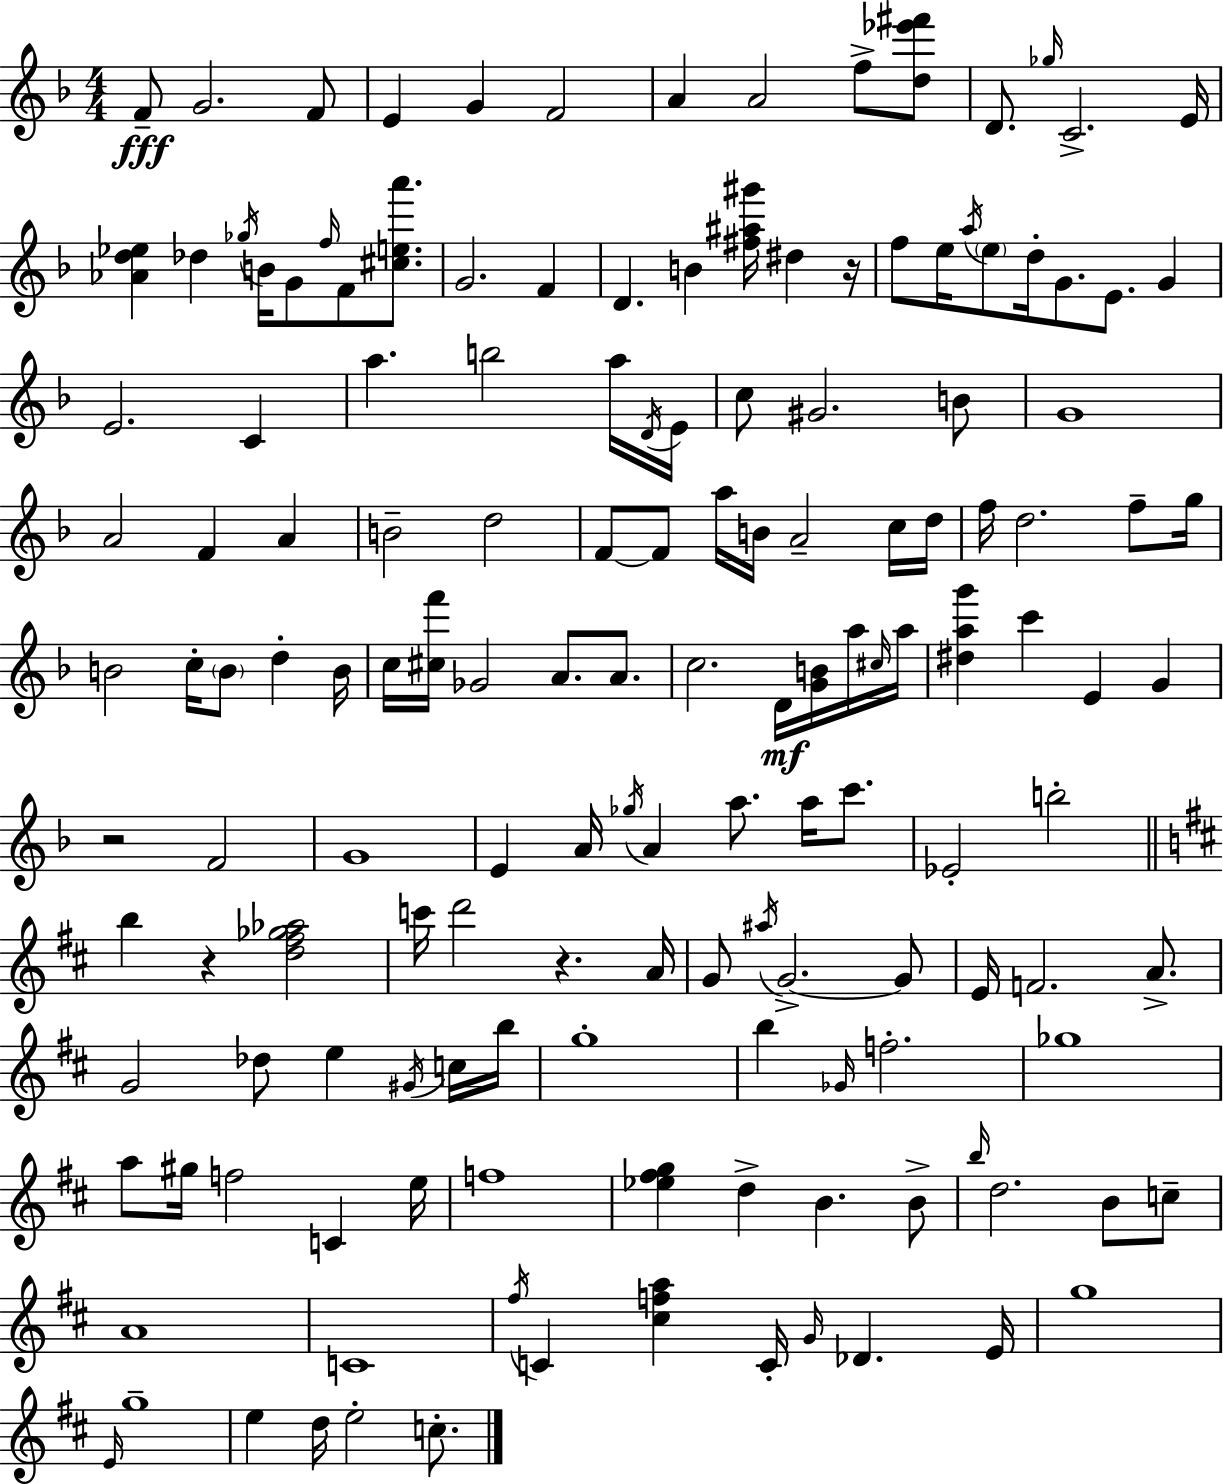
F4/e G4/h. F4/e E4/q G4/q F4/h A4/q A4/h F5/e [D5,Eb6,F#6]/e D4/e. {Gb5/s} C4/h. E4/s [Ab4,D5,Eb5]/q Db5/q {Gb5/s} B4/s G4/e {F5/s} F4/e [C#5,E5,A6]/e. G4/h. F4/q D4/q. B4/q [F#5,A#5,G#6]/s D#5/q R/s F5/e E5/s {A5/s} E5/e D5/s G4/e. E4/e. G4/q E4/h. C4/q A5/q. B5/h A5/s {D4/s} E4/s C5/e G#4/h. B4/e G4/w A4/h F4/q A4/q B4/h D5/h F4/e F4/e A5/s B4/s A4/h C5/s D5/s F5/s D5/h. F5/e G5/s B4/h C5/s B4/e D5/q B4/s C5/s [C#5,F6]/s Gb4/h A4/e. A4/e. C5/h. D4/s [G4,B4]/s A5/s {C#5/s} A5/s [D#5,A5,G6]/q C6/q E4/q G4/q R/h F4/h G4/w E4/q A4/s {Gb5/s} A4/q A5/e. A5/s C6/e. Eb4/h B5/h B5/q R/q [D5,F#5,Gb5,Ab5]/h C6/s D6/h R/q. A4/s G4/e {A#5/s} G4/h. G4/e E4/s F4/h. A4/e. G4/h Db5/e E5/q {G#4/s} C5/s B5/s G5/w B5/q {Gb4/s} F5/h. Gb5/w A5/e G#5/s F5/h C4/q E5/s F5/w [Eb5,F#5,G5]/q D5/q B4/q. B4/e {B5/s} D5/h. B4/e C5/e A4/w C4/w {F#5/s} C4/q [C#5,F5,A5]/q C4/s {G4/s} Db4/q. E4/s G5/w {E4/s} G5/w E5/q D5/s E5/h C5/e.